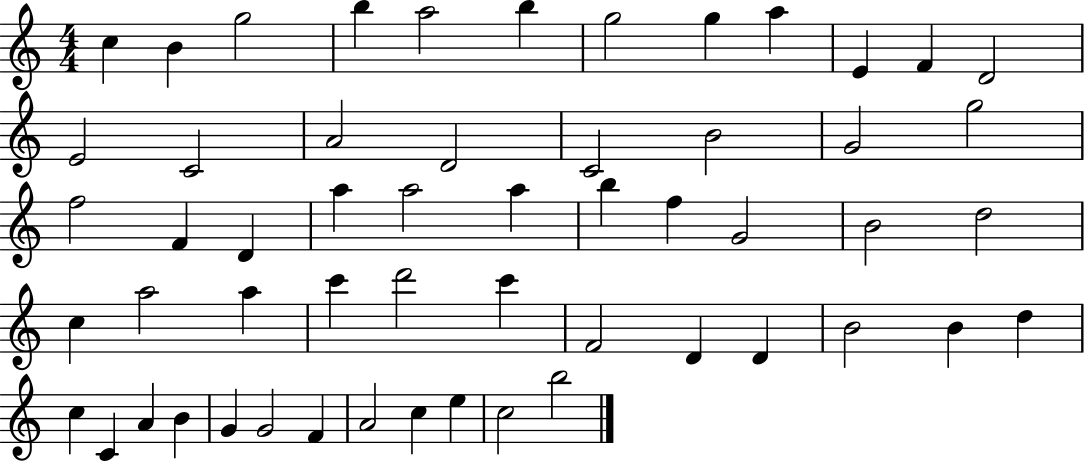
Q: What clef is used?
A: treble